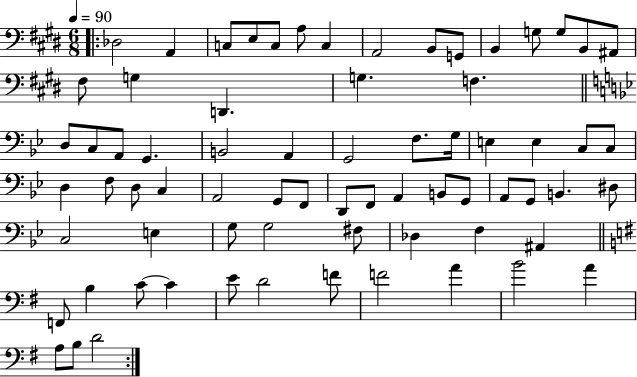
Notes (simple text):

Db3/h A2/q C3/e E3/e C3/e A3/e C3/q A2/h B2/e G2/e B2/q G3/e G3/e B2/e A#2/e F#3/e G3/q D2/q. G3/q. F3/q. D3/e C3/e A2/e G2/q. B2/h A2/q G2/h F3/e. G3/s E3/q E3/q C3/e C3/e D3/q F3/e D3/e C3/q A2/h G2/e F2/e D2/e F2/e A2/q B2/e G2/e A2/e G2/e B2/q. D#3/e C3/h E3/q G3/e G3/h F#3/e Db3/q F3/q A#2/q F2/e B3/q C4/e C4/q E4/e D4/h F4/e F4/h A4/q B4/h A4/q A3/e B3/e D4/h